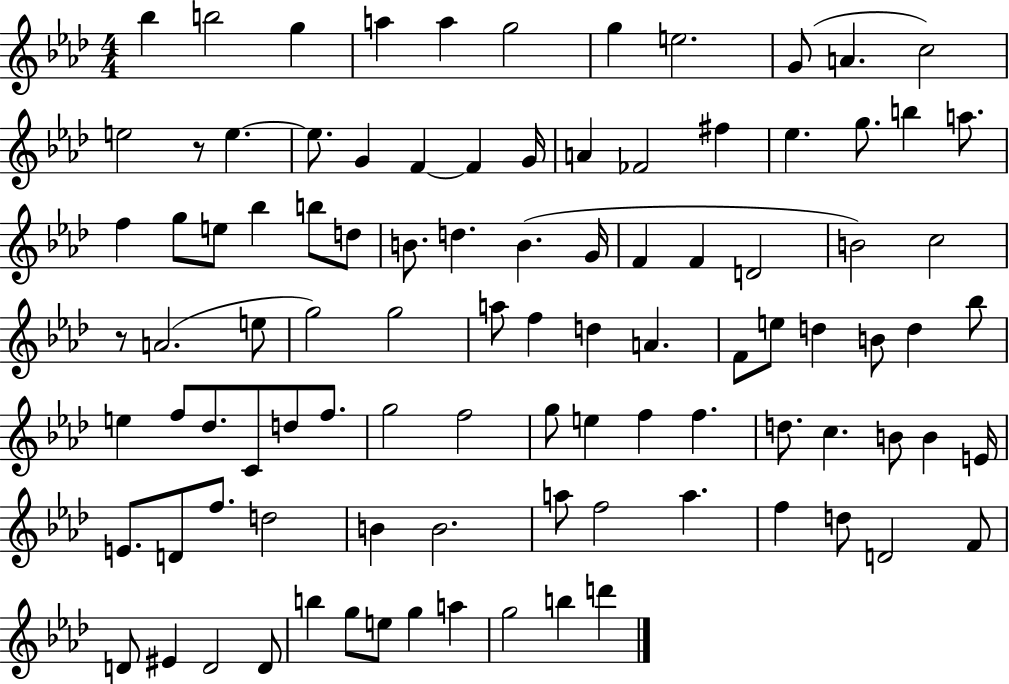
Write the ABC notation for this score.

X:1
T:
M:4/4
L:1/8
K:Ab
b2 =b4 g2 | =a2 =a2 g4 | g2 =e6 | (G =A3 c4) |
=e4 z =e3- | =e3/2 G2 F2- F2 G/2 | =A2 _F4 ^f2 | e3 g3/2 =b2 =a3/2 |
f2 g =e b2 =b =d | =B3/2 =d3 (=B3 G/2 | F2 F2 =D4 | =B4) c4 |
z (=A6 =e | g4) g4 | =a f2 =d2 =A3 | F =e =d2 =B =d2 _b |
=e2 f d3/2 C =d f3/2 | g4 f4 | g =e2 f2 f3 | =d3/2 c3 =B =B2 =E/2 |
=E3/2 =D f3/2 =d4 | =B2 =B6 | =a f4 =a3 | f2 =d =D4 F |
=D ^E2 =D4 =D | =b2 g =e g2 =a2 | g4 =b2 =d'2 |]